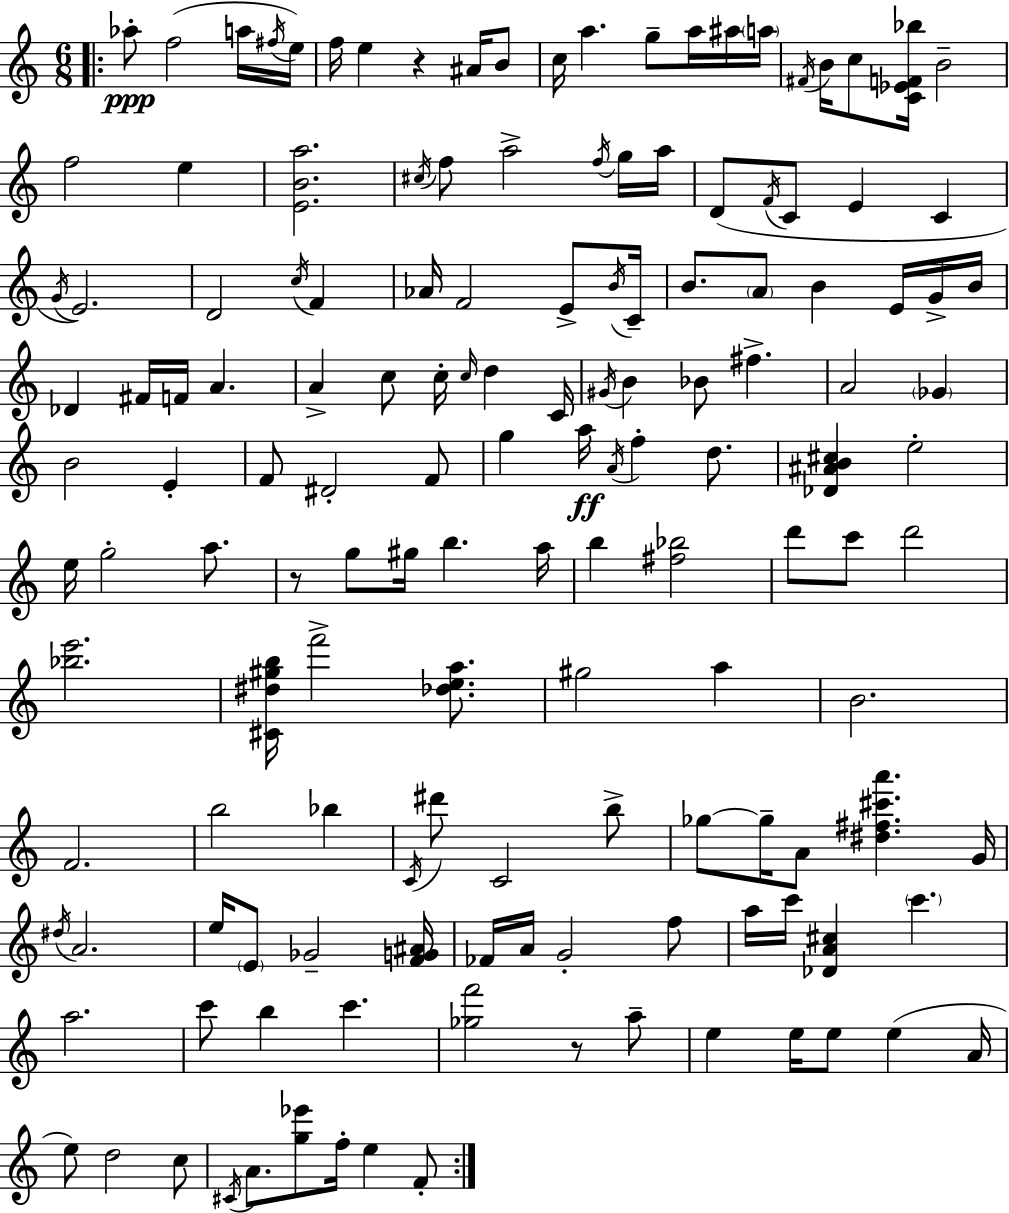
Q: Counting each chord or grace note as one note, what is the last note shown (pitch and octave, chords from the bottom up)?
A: F4